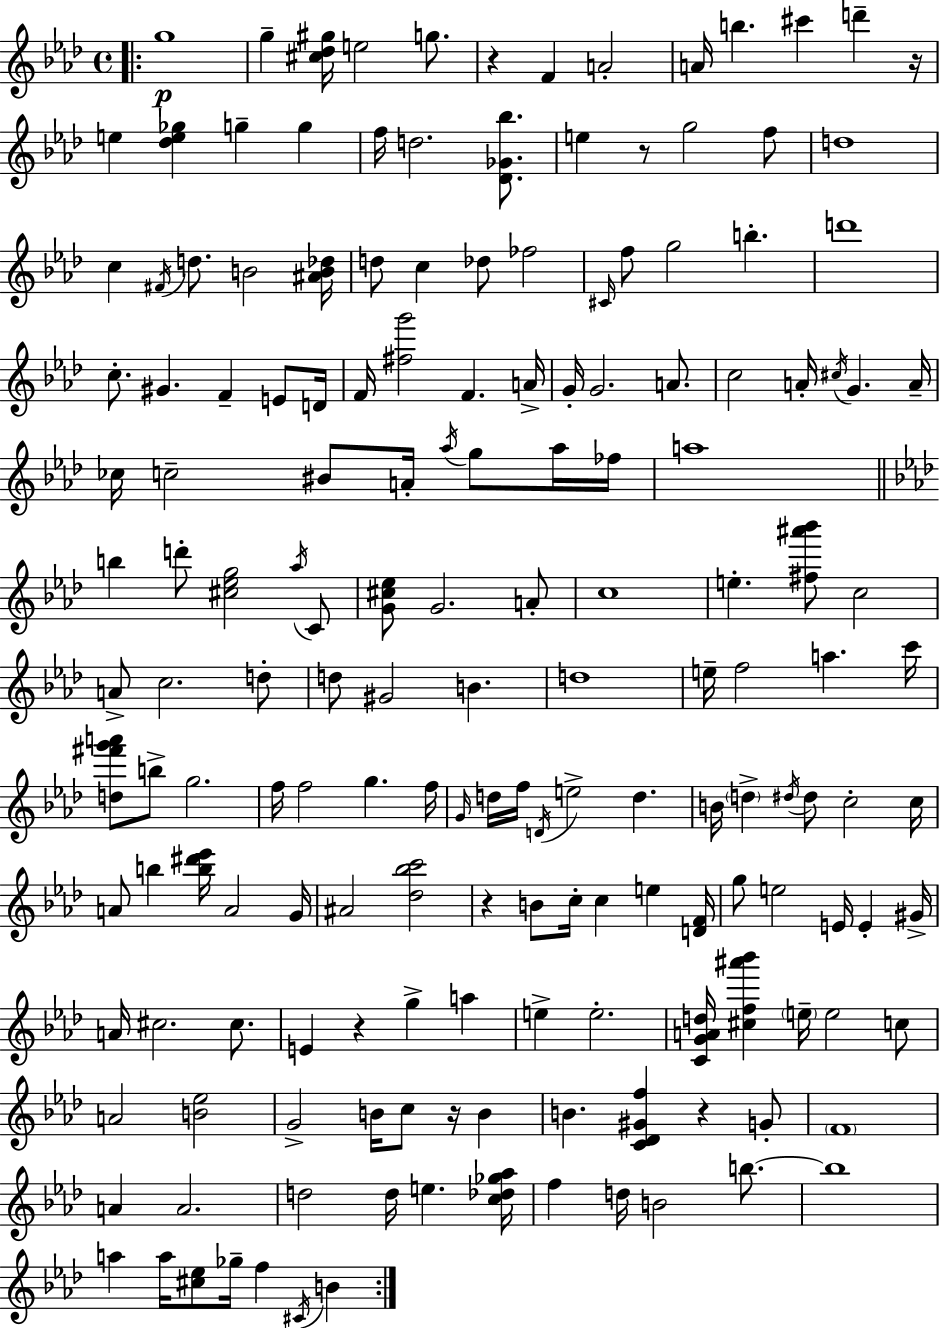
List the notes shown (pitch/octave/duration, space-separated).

G5/w G5/q [C#5,Db5,G#5]/s E5/h G5/e. R/q F4/q A4/h A4/s B5/q. C#6/q D6/q R/s E5/q [Db5,E5,Gb5]/q G5/q G5/q F5/s D5/h. [Db4,Gb4,Bb5]/e. E5/q R/e G5/h F5/e D5/w C5/q {F#4/s} D5/e. B4/h [A#4,B4,Db5]/s D5/e C5/q Db5/e Fb5/h {C#4/s} F5/e G5/h B5/q. D6/w C5/e. G#4/q. F4/q E4/e D4/s F4/s [F#5,G6]/h F4/q. A4/s G4/s G4/h. A4/e. C5/h A4/s {C#5/s} G4/q. A4/s Cb5/s C5/h B#4/e A4/s {Ab5/s} G5/e Ab5/s Fb5/s A5/w B5/q D6/e [C#5,Eb5,G5]/h {Ab5/s} C4/e [G4,C#5,Eb5]/e G4/h. A4/e C5/w E5/q. [F#5,A#6,Bb6]/e C5/h A4/e C5/h. D5/e D5/e G#4/h B4/q. D5/w E5/s F5/h A5/q. C6/s [D5,F#6,G6,A6]/e B5/e G5/h. F5/s F5/h G5/q. F5/s {G4/s} D5/s F5/s {D4/s} E5/h D5/q. B4/s D5/q {D#5/s} D#5/e C5/h C5/s A4/e B5/q [B5,D#6,Eb6]/s A4/h G4/s A#4/h [Db5,Bb5,C6]/h R/q B4/e C5/s C5/q E5/q [D4,F4]/s G5/e E5/h E4/s E4/q G#4/s A4/s C#5/h. C#5/e. E4/q R/q G5/q A5/q E5/q E5/h. [C4,G4,A4,D5]/s [C#5,F5,A#6,Bb6]/q E5/s E5/h C5/e A4/h [B4,Eb5]/h G4/h B4/s C5/e R/s B4/q B4/q. [C4,Db4,G#4,F5]/q R/q G4/e F4/w A4/q A4/h. D5/h D5/s E5/q. [C5,Db5,Gb5,Ab5]/s F5/q D5/s B4/h B5/e. B5/w A5/q A5/s [C#5,Eb5]/e Gb5/s F5/q {C#4/s} B4/q